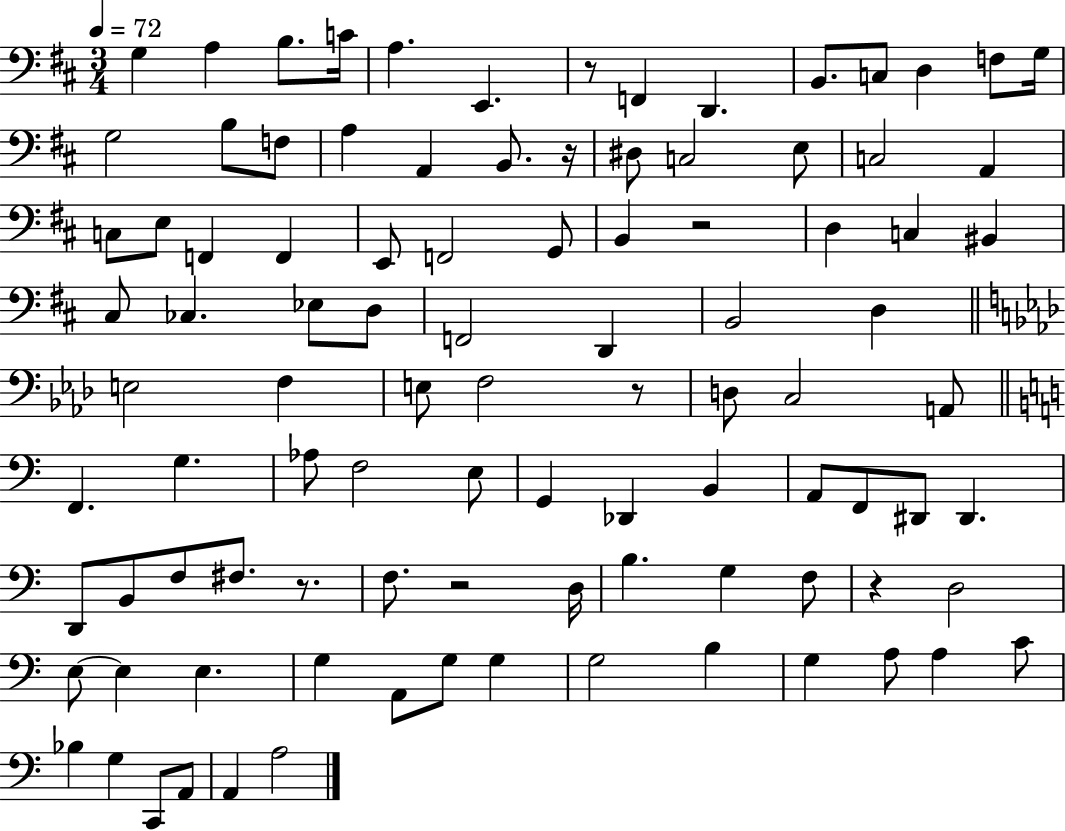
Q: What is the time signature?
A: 3/4